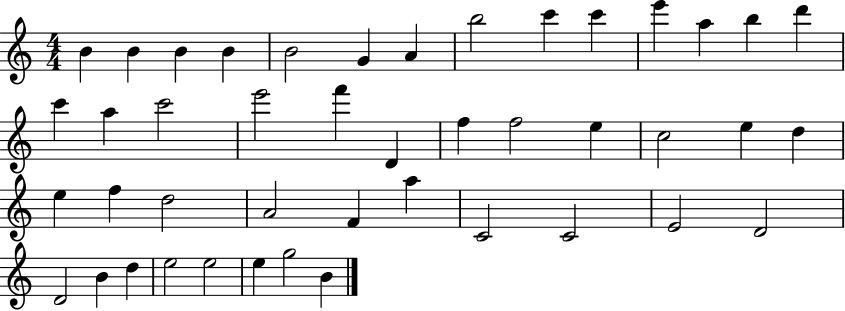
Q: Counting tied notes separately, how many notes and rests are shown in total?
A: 44